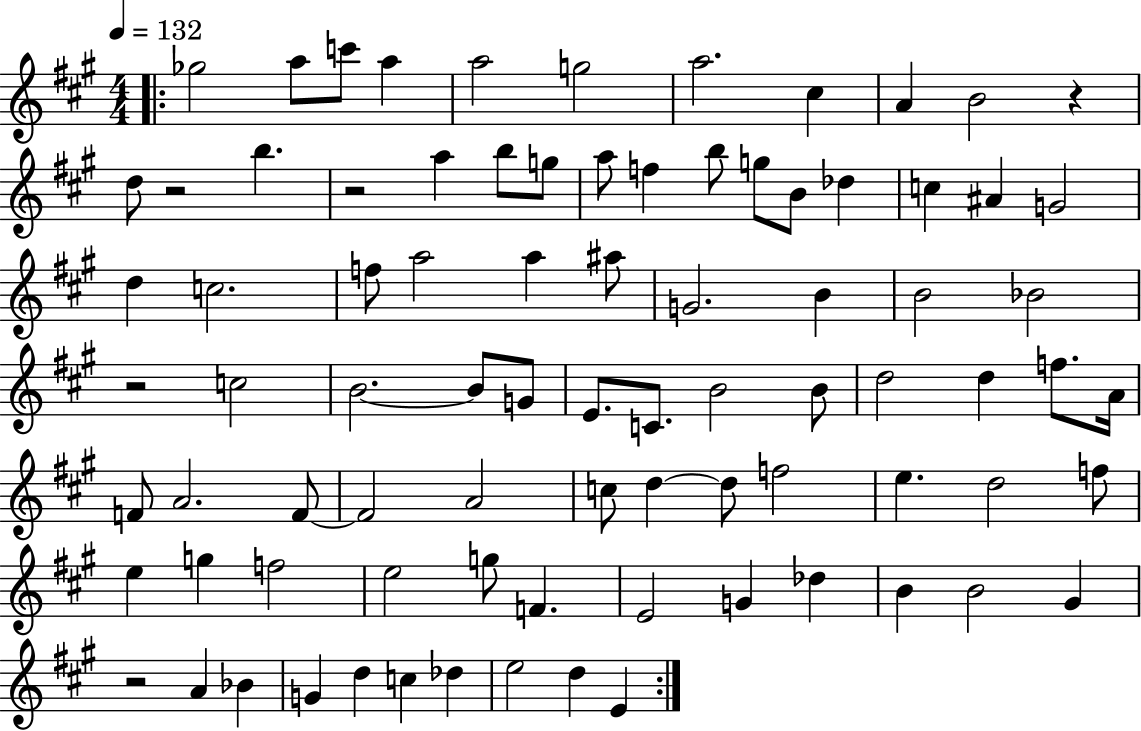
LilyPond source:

{
  \clef treble
  \numericTimeSignature
  \time 4/4
  \key a \major
  \tempo 4 = 132
  \repeat volta 2 { \bar ".|:" ges''2 a''8 c'''8 a''4 | a''2 g''2 | a''2. cis''4 | a'4 b'2 r4 | \break d''8 r2 b''4. | r2 a''4 b''8 g''8 | a''8 f''4 b''8 g''8 b'8 des''4 | c''4 ais'4 g'2 | \break d''4 c''2. | f''8 a''2 a''4 ais''8 | g'2. b'4 | b'2 bes'2 | \break r2 c''2 | b'2.~ b'8 g'8 | e'8. c'8. b'2 b'8 | d''2 d''4 f''8. a'16 | \break f'8 a'2. f'8~ | f'2 a'2 | c''8 d''4~ d''8 f''2 | e''4. d''2 f''8 | \break e''4 g''4 f''2 | e''2 g''8 f'4. | e'2 g'4 des''4 | b'4 b'2 gis'4 | \break r2 a'4 bes'4 | g'4 d''4 c''4 des''4 | e''2 d''4 e'4 | }
}